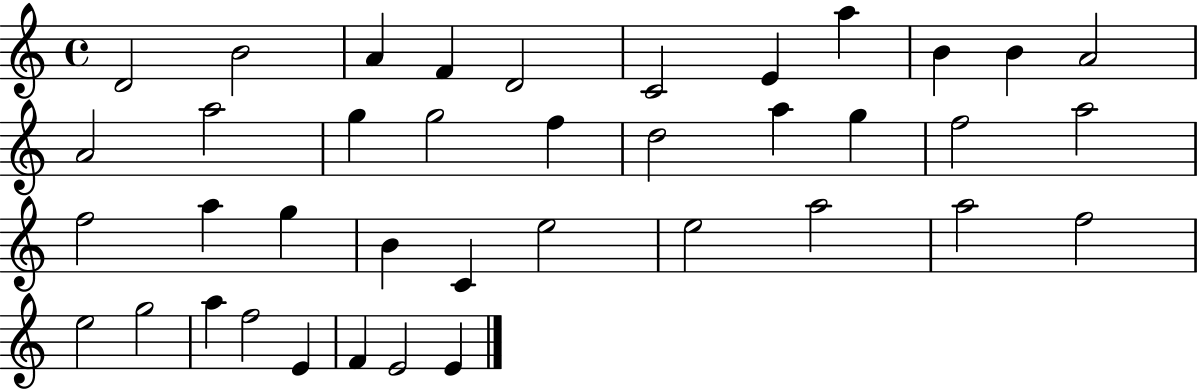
{
  \clef treble
  \time 4/4
  \defaultTimeSignature
  \key c \major
  d'2 b'2 | a'4 f'4 d'2 | c'2 e'4 a''4 | b'4 b'4 a'2 | \break a'2 a''2 | g''4 g''2 f''4 | d''2 a''4 g''4 | f''2 a''2 | \break f''2 a''4 g''4 | b'4 c'4 e''2 | e''2 a''2 | a''2 f''2 | \break e''2 g''2 | a''4 f''2 e'4 | f'4 e'2 e'4 | \bar "|."
}